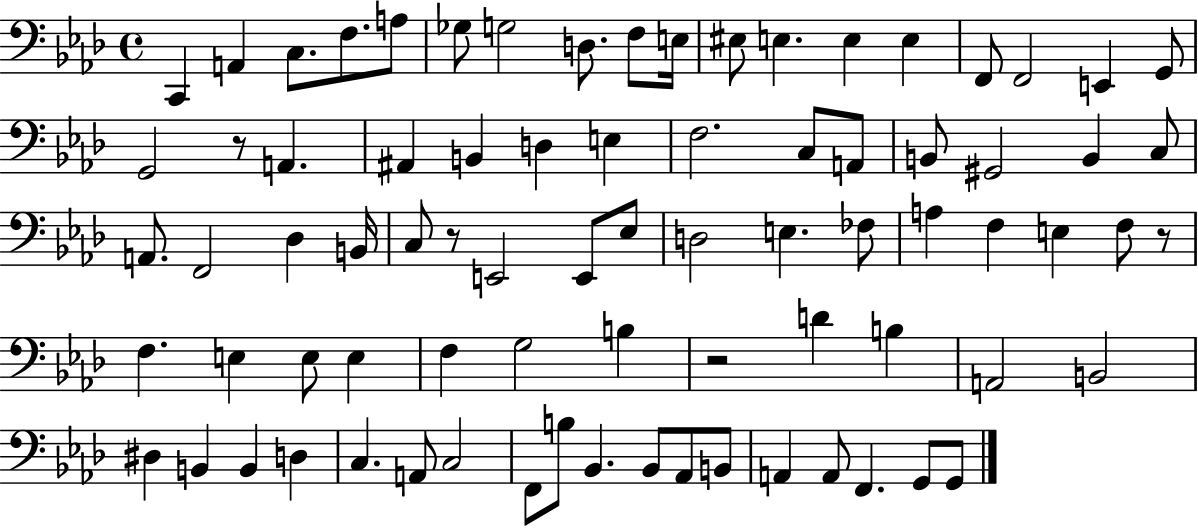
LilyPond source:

{
  \clef bass
  \time 4/4
  \defaultTimeSignature
  \key aes \major
  c,4 a,4 c8. f8. a8 | ges8 g2 d8. f8 e16 | eis8 e4. e4 e4 | f,8 f,2 e,4 g,8 | \break g,2 r8 a,4. | ais,4 b,4 d4 e4 | f2. c8 a,8 | b,8 gis,2 b,4 c8 | \break a,8. f,2 des4 b,16 | c8 r8 e,2 e,8 ees8 | d2 e4. fes8 | a4 f4 e4 f8 r8 | \break f4. e4 e8 e4 | f4 g2 b4 | r2 d'4 b4 | a,2 b,2 | \break dis4 b,4 b,4 d4 | c4. a,8 c2 | f,8 b8 bes,4. bes,8 aes,8 b,8 | a,4 a,8 f,4. g,8 g,8 | \break \bar "|."
}